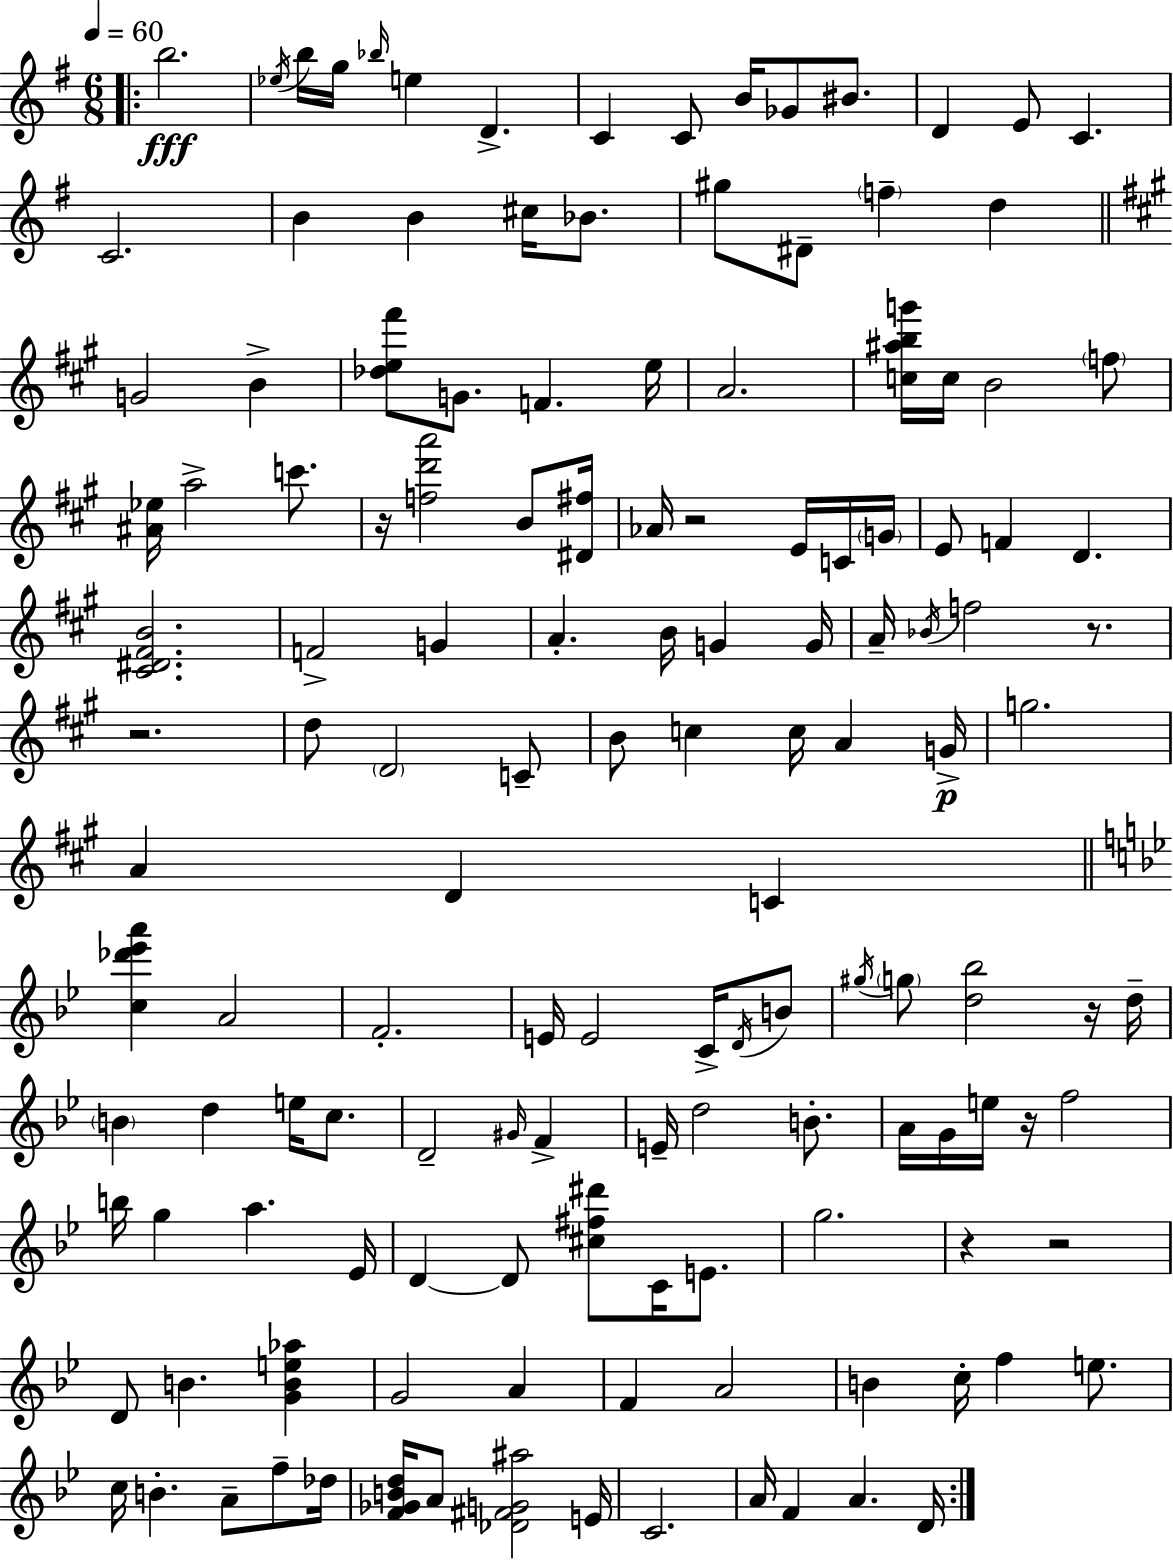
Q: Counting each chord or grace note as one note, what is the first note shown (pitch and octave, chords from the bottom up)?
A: B5